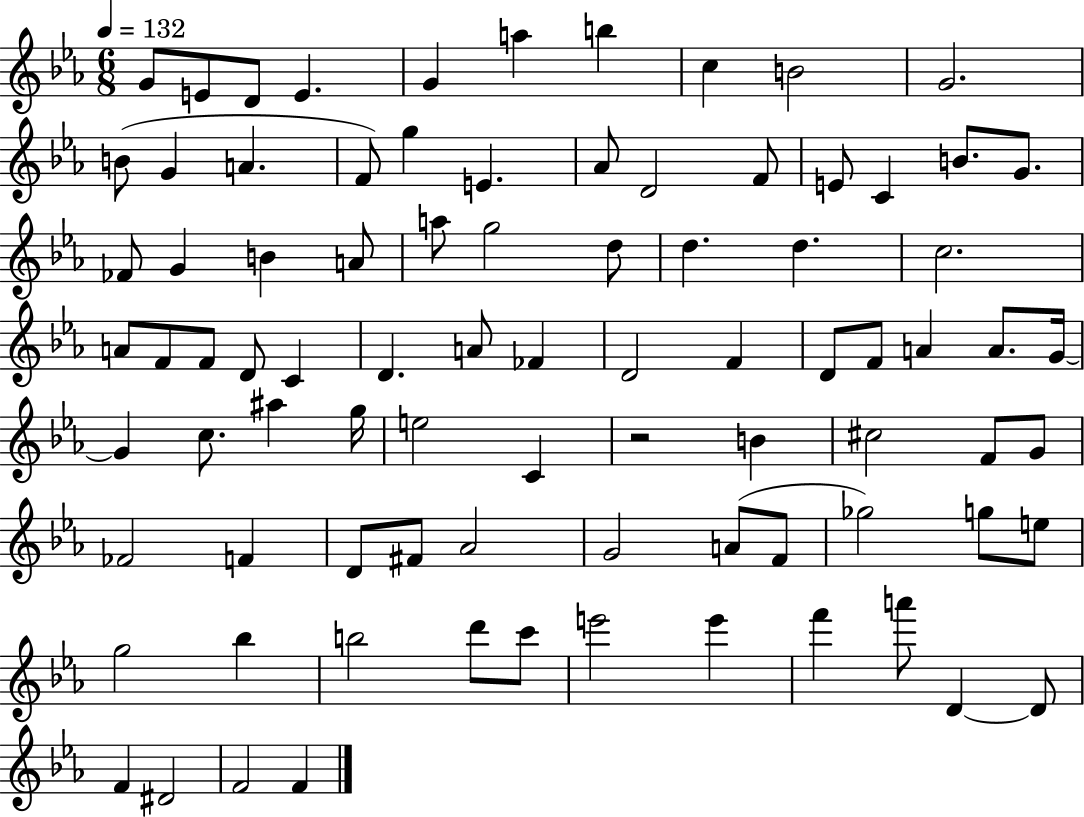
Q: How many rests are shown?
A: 1